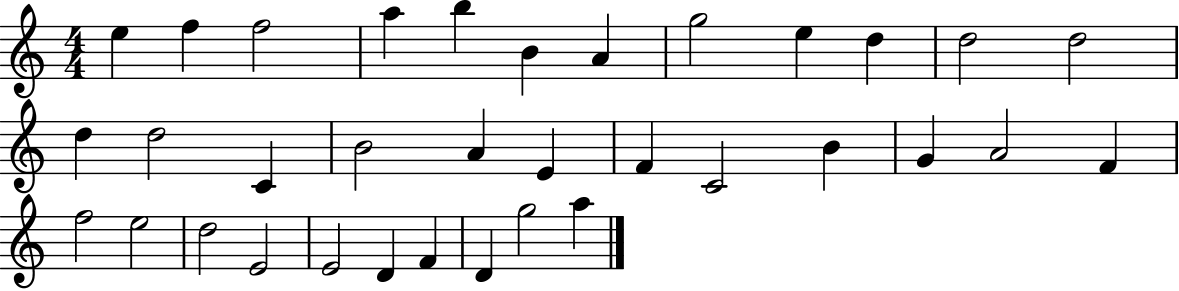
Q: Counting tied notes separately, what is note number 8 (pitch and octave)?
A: G5